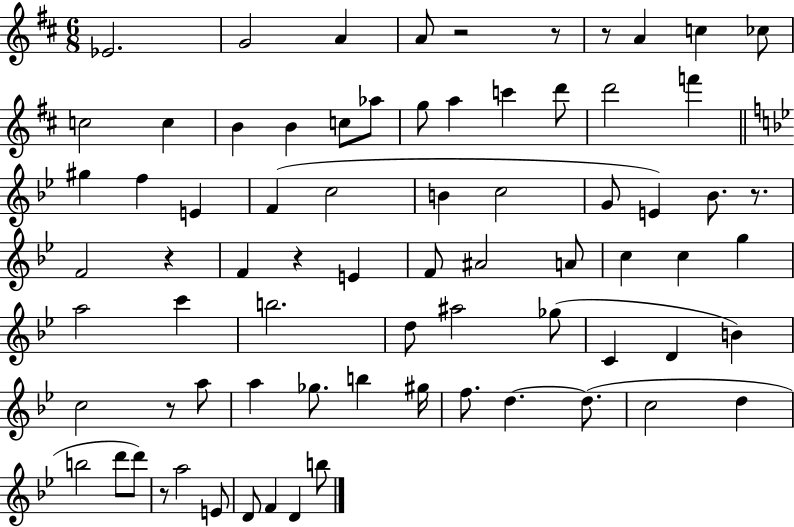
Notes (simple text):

Eb4/h. G4/h A4/q A4/e R/h R/e R/e A4/q C5/q Cb5/e C5/h C5/q B4/q B4/q C5/e Ab5/e G5/e A5/q C6/q D6/e D6/h F6/q G#5/q F5/q E4/q F4/q C5/h B4/q C5/h G4/e E4/q Bb4/e. R/e. F4/h R/q F4/q R/q E4/q F4/e A#4/h A4/e C5/q C5/q G5/q A5/h C6/q B5/h. D5/e A#5/h Gb5/e C4/q D4/q B4/q C5/h R/e A5/e A5/q Gb5/e. B5/q G#5/s F5/e. D5/q. D5/e. C5/h D5/q B5/h D6/e D6/e R/e A5/h E4/e D4/e F4/q D4/q B5/e